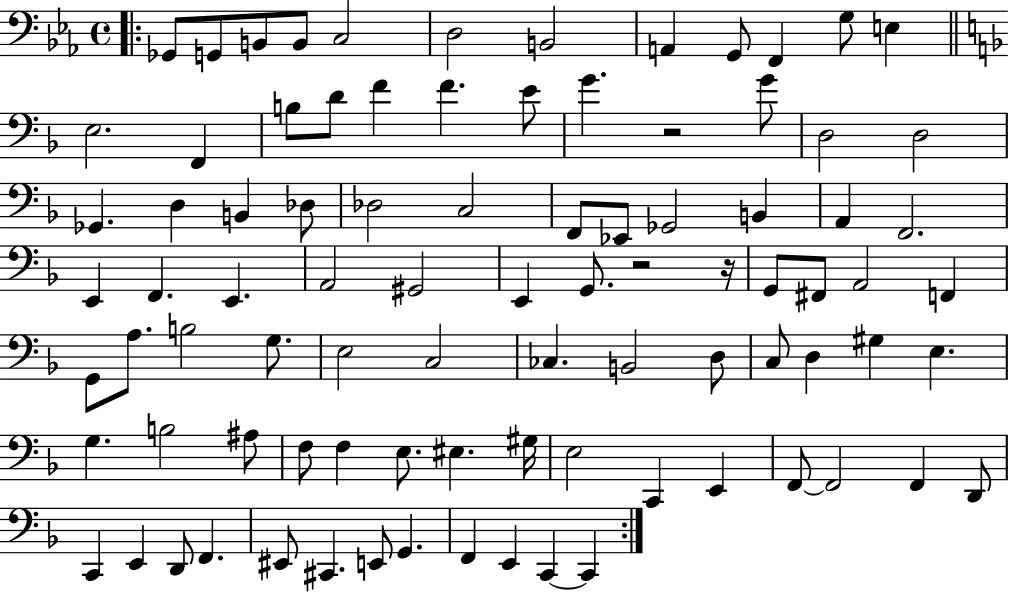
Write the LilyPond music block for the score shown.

{
  \clef bass
  \time 4/4
  \defaultTimeSignature
  \key ees \major
  \repeat volta 2 { \bar ".|:" ges,8 g,8 b,8 b,8 c2 | d2 b,2 | a,4 g,8 f,4 g8 e4 | \bar "||" \break \key f \major e2. f,4 | b8 d'8 f'4 f'4. e'8 | g'4. r2 g'8 | d2 d2 | \break ges,4. d4 b,4 des8 | des2 c2 | f,8 ees,8 ges,2 b,4 | a,4 f,2. | \break e,4 f,4. e,4. | a,2 gis,2 | e,4 g,8. r2 r16 | g,8 fis,8 a,2 f,4 | \break g,8 a8. b2 g8. | e2 c2 | ces4. b,2 d8 | c8 d4 gis4 e4. | \break g4. b2 ais8 | f8 f4 e8. eis4. gis16 | e2 c,4 e,4 | f,8~ f,2 f,4 d,8 | \break c,4 e,4 d,8 f,4. | eis,8 cis,4. e,8 g,4. | f,4 e,4 c,4~ c,4 | }
}